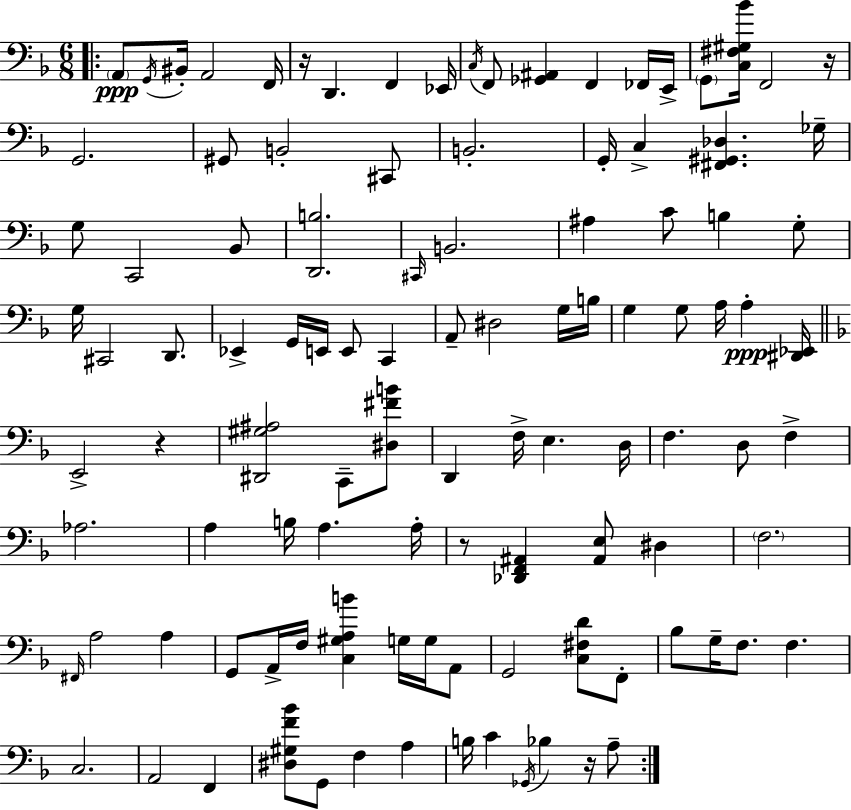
X:1
T:
M:6/8
L:1/8
K:Dm clef=bass
|: !ppp!A,, {/G,,/2} .^B,,/2 A,,4 F,,/2 | z/2 D,,3 F,,2 _E,,/2 | {/C,/2} F,, [_G,,^A,,]2 F,,2 _F,,/2 !accent!E,,/2 | G,, [C,^F,^G,B]/2 =F,,4 z/2 |
G,,6 | ^G,, .=B,,4 ^C,, | .=B,,6 | .G,,/2 !accent!C,2 [^F,,^G,,_D,]3 !tenuto!_G,/2 |
G, C,,4 B,, | [D,,=B,]6 | {^C,,/2} =B,,6 | ^A,2 C =B,2 .G, |
G,/2 ^C,,4 D,,3/2 | !accent!_E,,2 G,,/2 =E,,/2 =E,, C,,2 | !tenuto!A,, ^D,4 G,/2 =B,/2 | G,2 G, A,/2 !ppp!.A,2 [^D,,_E,,]/2 ||
K:F clef=bass
!accent!E,,4 z2 | [^D,,^G,^A,]4 !tenuto!C,, [^D,^F=B] | D,,2 !accent!F,/2 E,3 D,/2 | F,3 D, !accent!F,2 |
_A,6 | A,2 =B,/2 A,3 .A,/2 | z [_D,,F,,^A,,]2 [^A,,E,] ^D,2 | F,6 |
{^F,,/2} A,4 A,2 | G,, !accent!A,,/2 F,/2 [C,^G,A,=B]2 =G,/2 =G,/2 A,, | G,,4 [C,^F,D] .=F,, | B, !tenuto!G,/2 F,3/2 F,3 |
C,6 | A,,4 F,,2 | [^D,^G,FB] =G,, F,2 A,2 | =B,/2 C2 {/_G,,/2} _B,2 z/2 !tenuto!A, :|